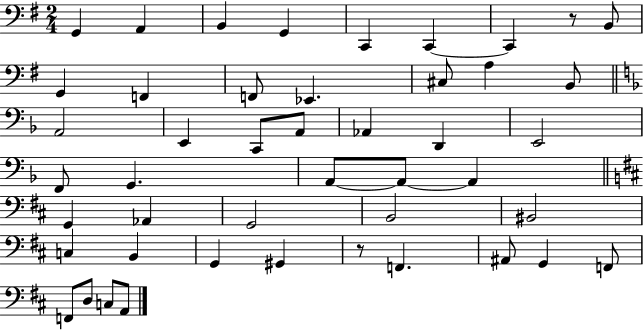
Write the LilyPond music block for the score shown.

{
  \clef bass
  \numericTimeSignature
  \time 2/4
  \key g \major
  g,4 a,4 | b,4 g,4 | c,4 c,4~ | c,4 r8 b,8 | \break g,4 f,4 | f,8 ees,4. | cis8 a4 b,8 | \bar "||" \break \key d \minor a,2 | e,4 c,8 a,8 | aes,4 d,4 | e,2 | \break f,8 g,4. | a,8~ a,8~ a,4 | \bar "||" \break \key b \minor g,4 aes,4 | g,2 | b,2 | bis,2 | \break c4 b,4 | g,4 gis,4 | r8 f,4. | ais,8 g,4 f,8 | \break f,8 d8 c8 a,8 | \bar "|."
}